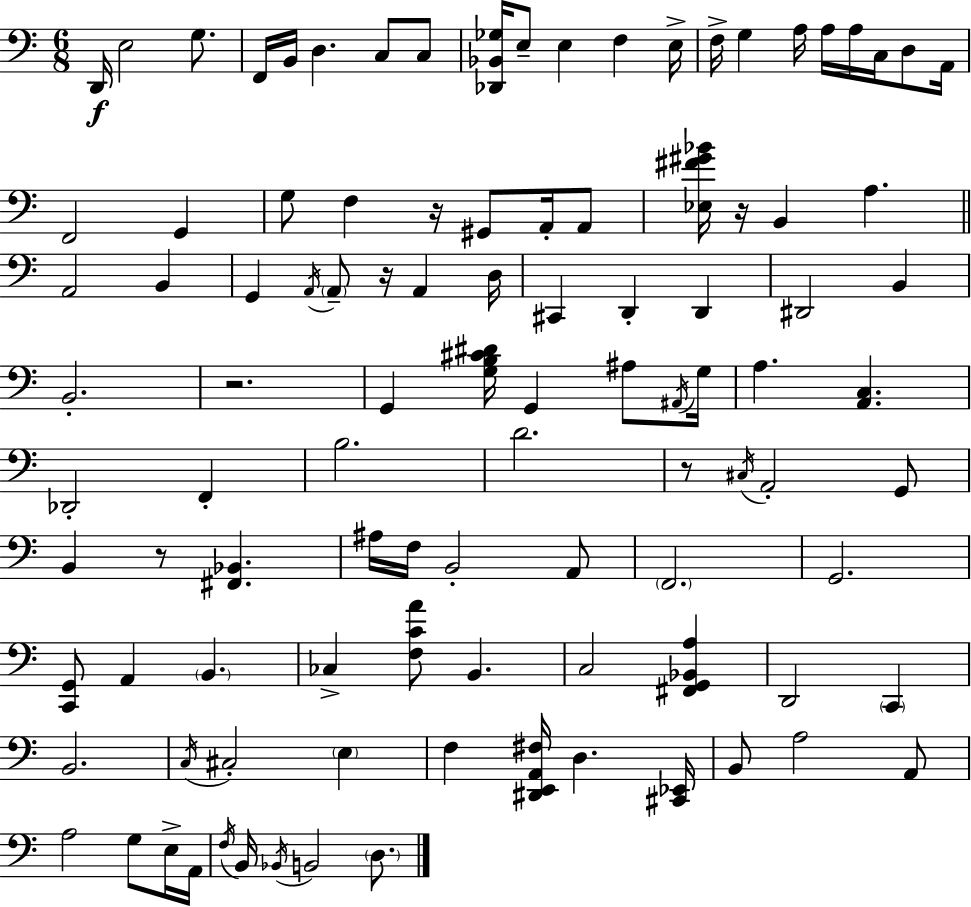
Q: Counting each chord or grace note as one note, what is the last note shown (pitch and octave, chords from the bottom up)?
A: D3